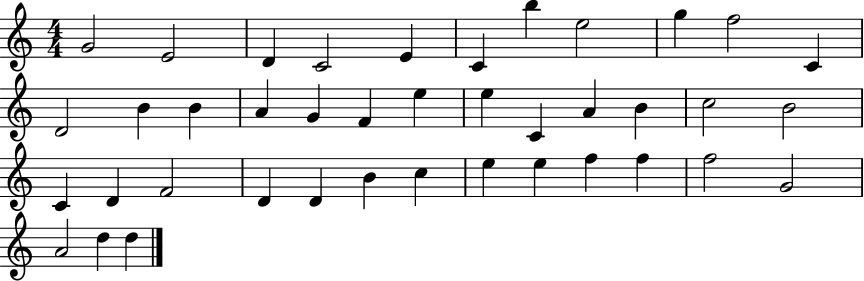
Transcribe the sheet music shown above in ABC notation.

X:1
T:
M:4/4
L:1/8
K:C
G4 E4 | D2 C4 E2 | C2 b2 e4 | g2 f4 C2 |
D4 B2 B2 | A2 G2 F2 e2 | e2 C2 A2 B2 | c4 B4 |
C2 D2 F4 | D2 D2 B2 c2 | e2 e2 f2 f2 | f4 G4 |
A4 d2 d2 |]